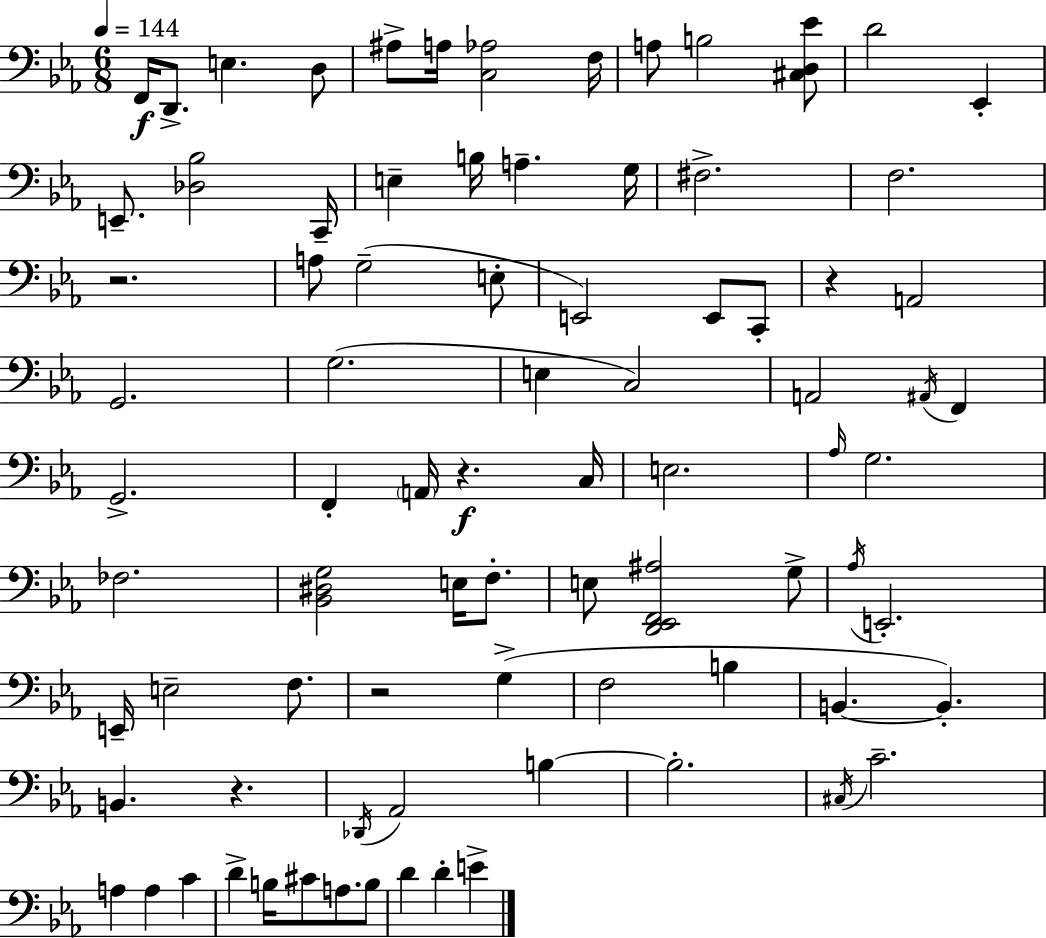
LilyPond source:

{
  \clef bass
  \numericTimeSignature
  \time 6/8
  \key c \minor
  \tempo 4 = 144
  f,16\f d,8.-> e4. d8 | ais8-> a16 <c aes>2 f16 | a8 b2 <cis d ees'>8 | d'2 ees,4-. | \break e,8.-- <des bes>2 c,16-- | e4-- b16 a4.-- g16 | fis2.-> | f2. | \break r2. | a8 g2--( e8-. | e,2) e,8 c,8-. | r4 a,2 | \break g,2. | g2.( | e4 c2) | a,2 \acciaccatura { ais,16 } f,4 | \break g,2.-> | f,4-. \parenthesize a,16 r4.\f c16 | e2. | \grace { aes16 } g2. | \break fes2. | <bes, dis g>2 e16 f8.-. | e8 <d, ees, f, ais>2 g8-> | \acciaccatura { aes16 } e,2.-. | \break e,16-- e2-- f8. | r2 g4->( | f2 b4 | b,4.~ b,4.-.) | \break b,4. r4. | \acciaccatura { des,16 } aes,2 b4~ | b2.-. | \acciaccatura { cis16 } c'2.-- | \break a4 a4 c'4 | d'4-> b16 cis'8 a8. b8 | d'4 d'4-. e'4-> | \bar "|."
}